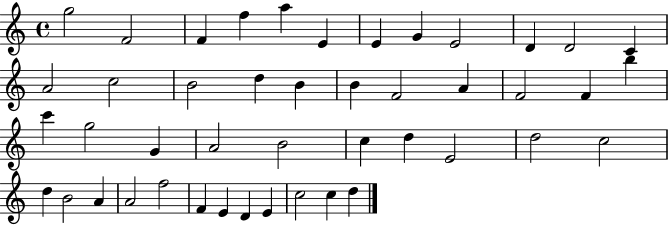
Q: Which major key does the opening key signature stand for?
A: C major